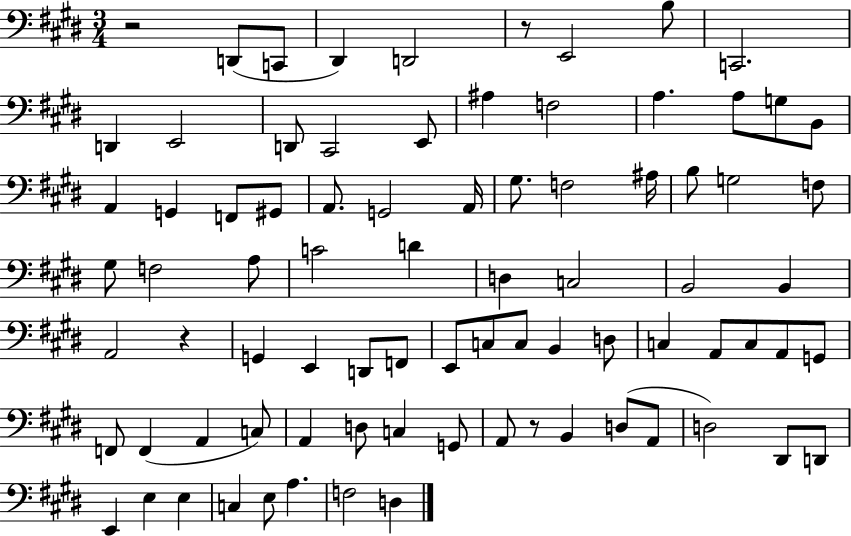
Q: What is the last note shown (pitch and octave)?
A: D3